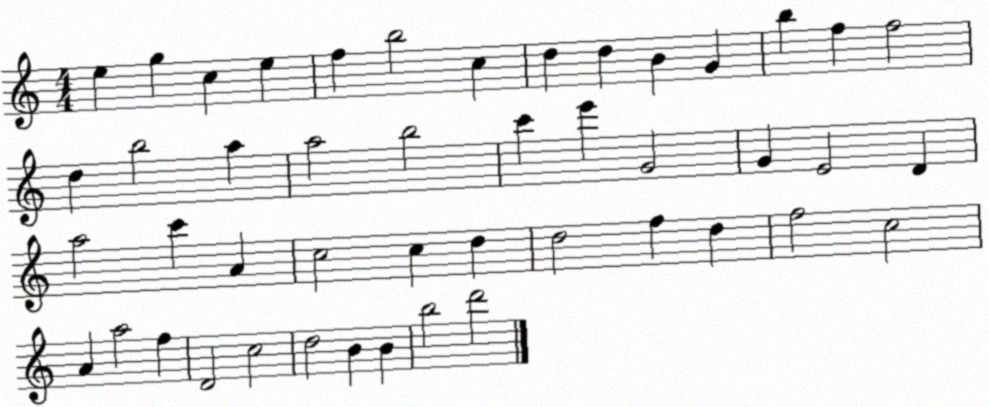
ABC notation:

X:1
T:
M:4/4
L:1/8
K:C
e2 g2 c2 e2 | f2 b4 c2 | d2 d2 B2 G2 | b2 f2 f4 |
d2 b4 a2 | a4 b4 | c'2 e'2 G4 | G2 E4 D2 |
a4 c'2 A2 | c4 c2 d2 | d4 f2 d2 | f4 c4 |
A2 a4 f2 | D4 c4 | d4 B2 B2 | b4 d'4 |]